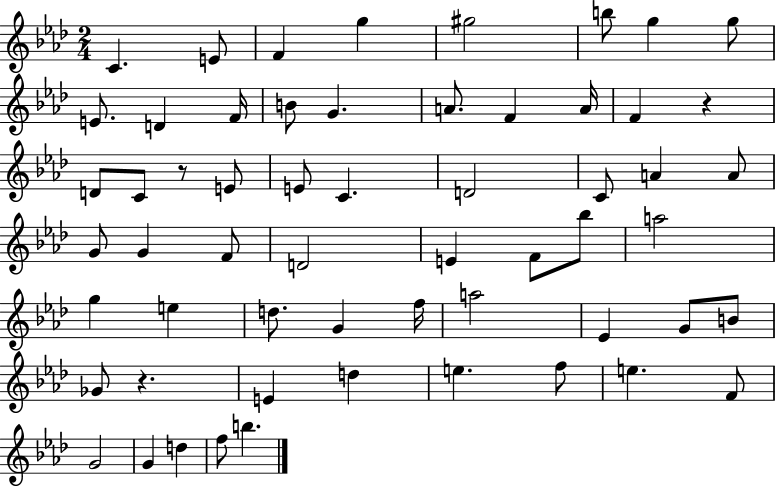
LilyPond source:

{
  \clef treble
  \numericTimeSignature
  \time 2/4
  \key aes \major
  c'4. e'8 | f'4 g''4 | gis''2 | b''8 g''4 g''8 | \break e'8. d'4 f'16 | b'8 g'4. | a'8. f'4 a'16 | f'4 r4 | \break d'8 c'8 r8 e'8 | e'8 c'4. | d'2 | c'8 a'4 a'8 | \break g'8 g'4 f'8 | d'2 | e'4 f'8 bes''8 | a''2 | \break g''4 e''4 | d''8. g'4 f''16 | a''2 | ees'4 g'8 b'8 | \break ges'8 r4. | e'4 d''4 | e''4. f''8 | e''4. f'8 | \break g'2 | g'4 d''4 | f''8 b''4. | \bar "|."
}